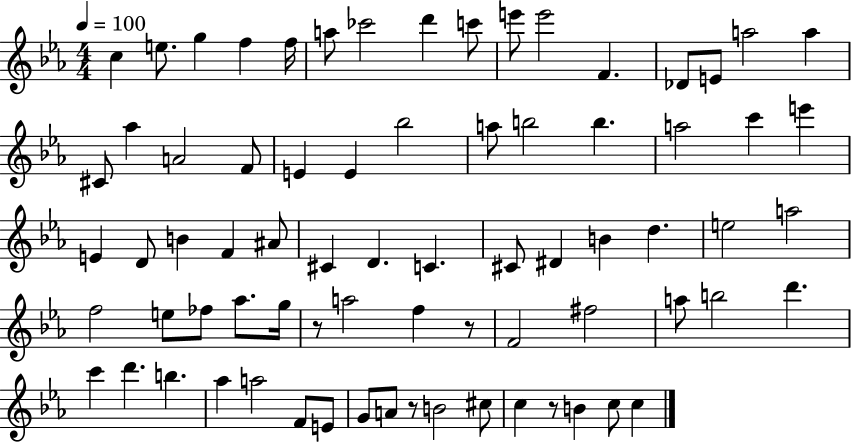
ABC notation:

X:1
T:
M:4/4
L:1/8
Q:1/4=100
K:Eb
c2 =e3/2 g2 f2 f/2 | =a _c'4 d'2 =c' | =e' =e'4 F3 | _D =E =a4 =a2 |
^C a2 =A4 F | =E2 =E2 b4 | =a =b4 =b3 | =a4 c'2 =e'2 |
=E2 D =B2 F2 ^A | ^C2 D3 =C3 | ^C ^D2 =B2 =d3 | =e4 =a4 |
f4 =e _f a3/2 g/2 | z =a4 f2 z | F4 ^f4 | =a =b4 d'3 |
c'2 d'3 =b3 | a2 =a4 F =E | G =A z =B4 ^c | c2 z =B2 c c2 |]